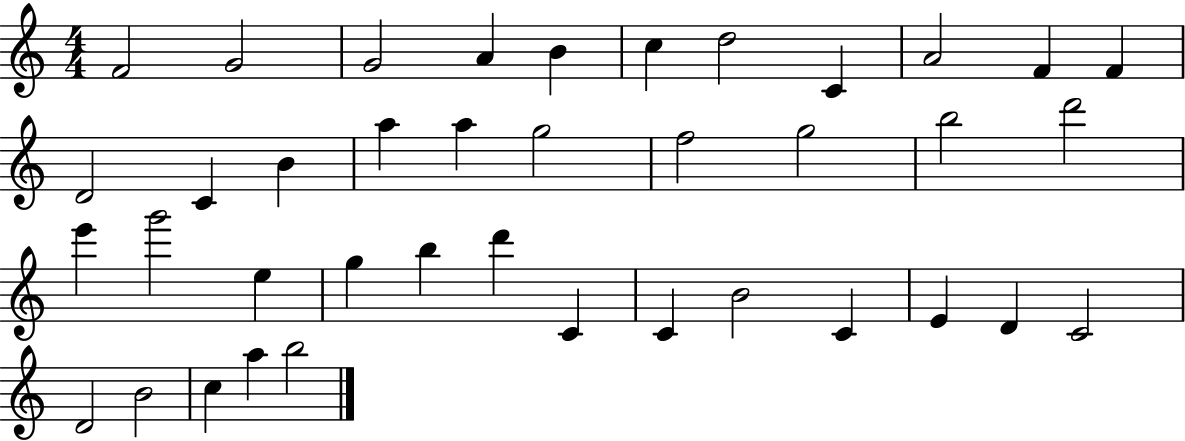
X:1
T:
M:4/4
L:1/8
K:C
F4 G4 | G4 A2 B2 | c2 d4 C2 | A4 F2 F2 |
D4 C2 B2 | a2 a2 g4 | f4 g4 | b4 d'4 |
e'2 g'4 e2 | g2 b2 d'2 C2 | C2 B4 C2 | E2 D2 C4 |
D4 B4 | c2 a2 b4 |]